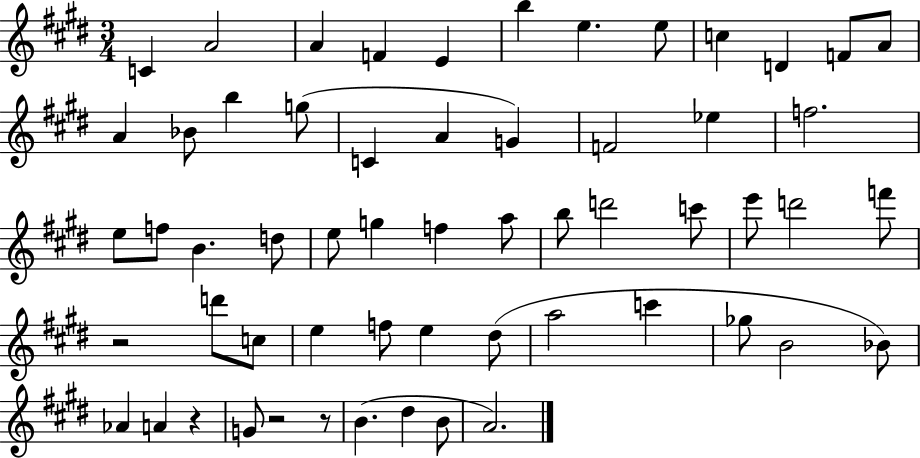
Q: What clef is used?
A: treble